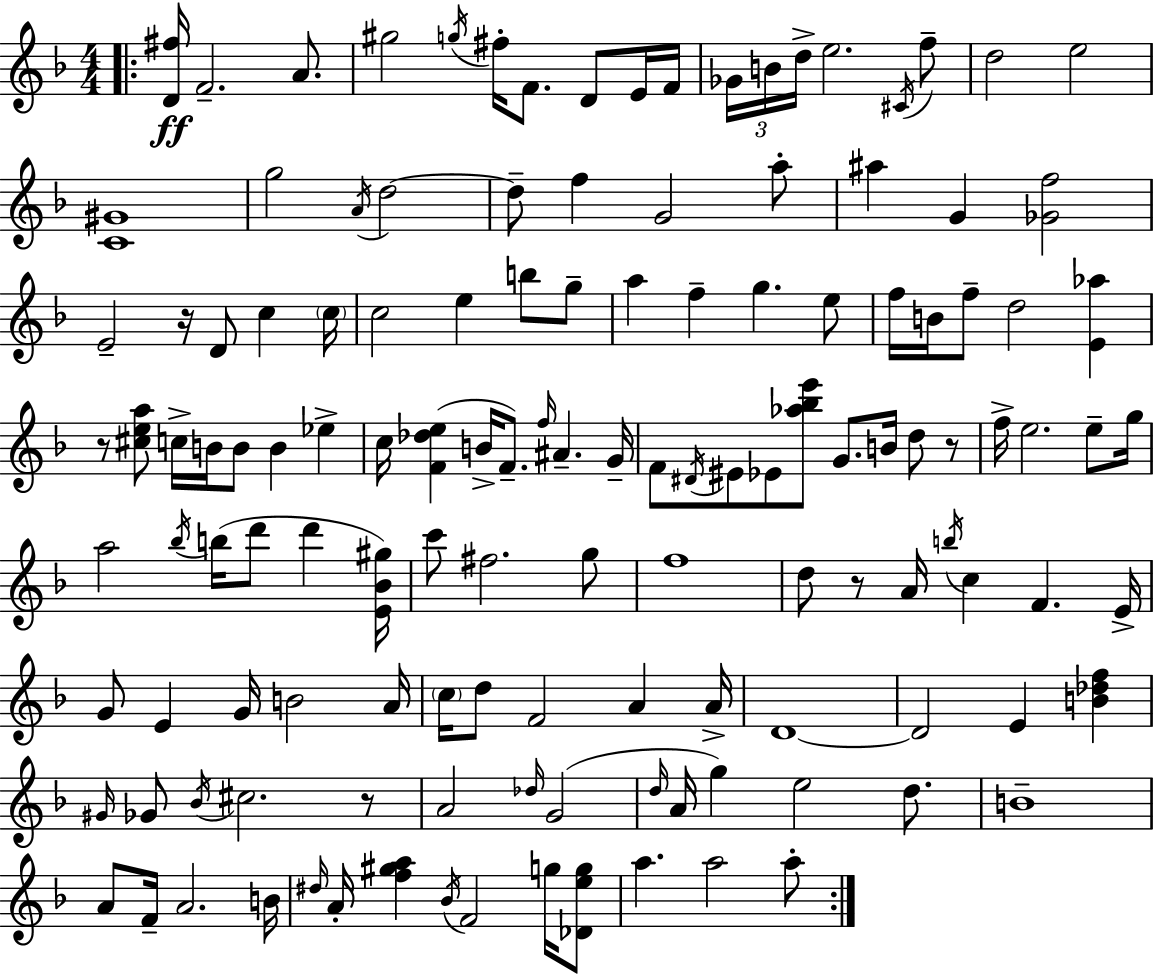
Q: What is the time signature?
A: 4/4